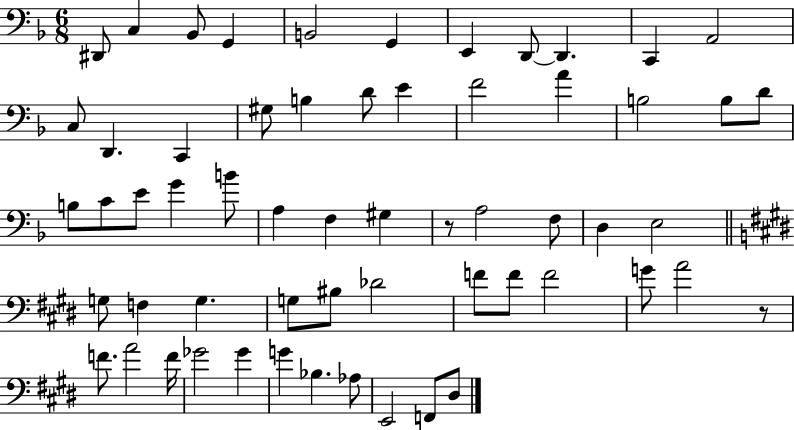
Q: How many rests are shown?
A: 2